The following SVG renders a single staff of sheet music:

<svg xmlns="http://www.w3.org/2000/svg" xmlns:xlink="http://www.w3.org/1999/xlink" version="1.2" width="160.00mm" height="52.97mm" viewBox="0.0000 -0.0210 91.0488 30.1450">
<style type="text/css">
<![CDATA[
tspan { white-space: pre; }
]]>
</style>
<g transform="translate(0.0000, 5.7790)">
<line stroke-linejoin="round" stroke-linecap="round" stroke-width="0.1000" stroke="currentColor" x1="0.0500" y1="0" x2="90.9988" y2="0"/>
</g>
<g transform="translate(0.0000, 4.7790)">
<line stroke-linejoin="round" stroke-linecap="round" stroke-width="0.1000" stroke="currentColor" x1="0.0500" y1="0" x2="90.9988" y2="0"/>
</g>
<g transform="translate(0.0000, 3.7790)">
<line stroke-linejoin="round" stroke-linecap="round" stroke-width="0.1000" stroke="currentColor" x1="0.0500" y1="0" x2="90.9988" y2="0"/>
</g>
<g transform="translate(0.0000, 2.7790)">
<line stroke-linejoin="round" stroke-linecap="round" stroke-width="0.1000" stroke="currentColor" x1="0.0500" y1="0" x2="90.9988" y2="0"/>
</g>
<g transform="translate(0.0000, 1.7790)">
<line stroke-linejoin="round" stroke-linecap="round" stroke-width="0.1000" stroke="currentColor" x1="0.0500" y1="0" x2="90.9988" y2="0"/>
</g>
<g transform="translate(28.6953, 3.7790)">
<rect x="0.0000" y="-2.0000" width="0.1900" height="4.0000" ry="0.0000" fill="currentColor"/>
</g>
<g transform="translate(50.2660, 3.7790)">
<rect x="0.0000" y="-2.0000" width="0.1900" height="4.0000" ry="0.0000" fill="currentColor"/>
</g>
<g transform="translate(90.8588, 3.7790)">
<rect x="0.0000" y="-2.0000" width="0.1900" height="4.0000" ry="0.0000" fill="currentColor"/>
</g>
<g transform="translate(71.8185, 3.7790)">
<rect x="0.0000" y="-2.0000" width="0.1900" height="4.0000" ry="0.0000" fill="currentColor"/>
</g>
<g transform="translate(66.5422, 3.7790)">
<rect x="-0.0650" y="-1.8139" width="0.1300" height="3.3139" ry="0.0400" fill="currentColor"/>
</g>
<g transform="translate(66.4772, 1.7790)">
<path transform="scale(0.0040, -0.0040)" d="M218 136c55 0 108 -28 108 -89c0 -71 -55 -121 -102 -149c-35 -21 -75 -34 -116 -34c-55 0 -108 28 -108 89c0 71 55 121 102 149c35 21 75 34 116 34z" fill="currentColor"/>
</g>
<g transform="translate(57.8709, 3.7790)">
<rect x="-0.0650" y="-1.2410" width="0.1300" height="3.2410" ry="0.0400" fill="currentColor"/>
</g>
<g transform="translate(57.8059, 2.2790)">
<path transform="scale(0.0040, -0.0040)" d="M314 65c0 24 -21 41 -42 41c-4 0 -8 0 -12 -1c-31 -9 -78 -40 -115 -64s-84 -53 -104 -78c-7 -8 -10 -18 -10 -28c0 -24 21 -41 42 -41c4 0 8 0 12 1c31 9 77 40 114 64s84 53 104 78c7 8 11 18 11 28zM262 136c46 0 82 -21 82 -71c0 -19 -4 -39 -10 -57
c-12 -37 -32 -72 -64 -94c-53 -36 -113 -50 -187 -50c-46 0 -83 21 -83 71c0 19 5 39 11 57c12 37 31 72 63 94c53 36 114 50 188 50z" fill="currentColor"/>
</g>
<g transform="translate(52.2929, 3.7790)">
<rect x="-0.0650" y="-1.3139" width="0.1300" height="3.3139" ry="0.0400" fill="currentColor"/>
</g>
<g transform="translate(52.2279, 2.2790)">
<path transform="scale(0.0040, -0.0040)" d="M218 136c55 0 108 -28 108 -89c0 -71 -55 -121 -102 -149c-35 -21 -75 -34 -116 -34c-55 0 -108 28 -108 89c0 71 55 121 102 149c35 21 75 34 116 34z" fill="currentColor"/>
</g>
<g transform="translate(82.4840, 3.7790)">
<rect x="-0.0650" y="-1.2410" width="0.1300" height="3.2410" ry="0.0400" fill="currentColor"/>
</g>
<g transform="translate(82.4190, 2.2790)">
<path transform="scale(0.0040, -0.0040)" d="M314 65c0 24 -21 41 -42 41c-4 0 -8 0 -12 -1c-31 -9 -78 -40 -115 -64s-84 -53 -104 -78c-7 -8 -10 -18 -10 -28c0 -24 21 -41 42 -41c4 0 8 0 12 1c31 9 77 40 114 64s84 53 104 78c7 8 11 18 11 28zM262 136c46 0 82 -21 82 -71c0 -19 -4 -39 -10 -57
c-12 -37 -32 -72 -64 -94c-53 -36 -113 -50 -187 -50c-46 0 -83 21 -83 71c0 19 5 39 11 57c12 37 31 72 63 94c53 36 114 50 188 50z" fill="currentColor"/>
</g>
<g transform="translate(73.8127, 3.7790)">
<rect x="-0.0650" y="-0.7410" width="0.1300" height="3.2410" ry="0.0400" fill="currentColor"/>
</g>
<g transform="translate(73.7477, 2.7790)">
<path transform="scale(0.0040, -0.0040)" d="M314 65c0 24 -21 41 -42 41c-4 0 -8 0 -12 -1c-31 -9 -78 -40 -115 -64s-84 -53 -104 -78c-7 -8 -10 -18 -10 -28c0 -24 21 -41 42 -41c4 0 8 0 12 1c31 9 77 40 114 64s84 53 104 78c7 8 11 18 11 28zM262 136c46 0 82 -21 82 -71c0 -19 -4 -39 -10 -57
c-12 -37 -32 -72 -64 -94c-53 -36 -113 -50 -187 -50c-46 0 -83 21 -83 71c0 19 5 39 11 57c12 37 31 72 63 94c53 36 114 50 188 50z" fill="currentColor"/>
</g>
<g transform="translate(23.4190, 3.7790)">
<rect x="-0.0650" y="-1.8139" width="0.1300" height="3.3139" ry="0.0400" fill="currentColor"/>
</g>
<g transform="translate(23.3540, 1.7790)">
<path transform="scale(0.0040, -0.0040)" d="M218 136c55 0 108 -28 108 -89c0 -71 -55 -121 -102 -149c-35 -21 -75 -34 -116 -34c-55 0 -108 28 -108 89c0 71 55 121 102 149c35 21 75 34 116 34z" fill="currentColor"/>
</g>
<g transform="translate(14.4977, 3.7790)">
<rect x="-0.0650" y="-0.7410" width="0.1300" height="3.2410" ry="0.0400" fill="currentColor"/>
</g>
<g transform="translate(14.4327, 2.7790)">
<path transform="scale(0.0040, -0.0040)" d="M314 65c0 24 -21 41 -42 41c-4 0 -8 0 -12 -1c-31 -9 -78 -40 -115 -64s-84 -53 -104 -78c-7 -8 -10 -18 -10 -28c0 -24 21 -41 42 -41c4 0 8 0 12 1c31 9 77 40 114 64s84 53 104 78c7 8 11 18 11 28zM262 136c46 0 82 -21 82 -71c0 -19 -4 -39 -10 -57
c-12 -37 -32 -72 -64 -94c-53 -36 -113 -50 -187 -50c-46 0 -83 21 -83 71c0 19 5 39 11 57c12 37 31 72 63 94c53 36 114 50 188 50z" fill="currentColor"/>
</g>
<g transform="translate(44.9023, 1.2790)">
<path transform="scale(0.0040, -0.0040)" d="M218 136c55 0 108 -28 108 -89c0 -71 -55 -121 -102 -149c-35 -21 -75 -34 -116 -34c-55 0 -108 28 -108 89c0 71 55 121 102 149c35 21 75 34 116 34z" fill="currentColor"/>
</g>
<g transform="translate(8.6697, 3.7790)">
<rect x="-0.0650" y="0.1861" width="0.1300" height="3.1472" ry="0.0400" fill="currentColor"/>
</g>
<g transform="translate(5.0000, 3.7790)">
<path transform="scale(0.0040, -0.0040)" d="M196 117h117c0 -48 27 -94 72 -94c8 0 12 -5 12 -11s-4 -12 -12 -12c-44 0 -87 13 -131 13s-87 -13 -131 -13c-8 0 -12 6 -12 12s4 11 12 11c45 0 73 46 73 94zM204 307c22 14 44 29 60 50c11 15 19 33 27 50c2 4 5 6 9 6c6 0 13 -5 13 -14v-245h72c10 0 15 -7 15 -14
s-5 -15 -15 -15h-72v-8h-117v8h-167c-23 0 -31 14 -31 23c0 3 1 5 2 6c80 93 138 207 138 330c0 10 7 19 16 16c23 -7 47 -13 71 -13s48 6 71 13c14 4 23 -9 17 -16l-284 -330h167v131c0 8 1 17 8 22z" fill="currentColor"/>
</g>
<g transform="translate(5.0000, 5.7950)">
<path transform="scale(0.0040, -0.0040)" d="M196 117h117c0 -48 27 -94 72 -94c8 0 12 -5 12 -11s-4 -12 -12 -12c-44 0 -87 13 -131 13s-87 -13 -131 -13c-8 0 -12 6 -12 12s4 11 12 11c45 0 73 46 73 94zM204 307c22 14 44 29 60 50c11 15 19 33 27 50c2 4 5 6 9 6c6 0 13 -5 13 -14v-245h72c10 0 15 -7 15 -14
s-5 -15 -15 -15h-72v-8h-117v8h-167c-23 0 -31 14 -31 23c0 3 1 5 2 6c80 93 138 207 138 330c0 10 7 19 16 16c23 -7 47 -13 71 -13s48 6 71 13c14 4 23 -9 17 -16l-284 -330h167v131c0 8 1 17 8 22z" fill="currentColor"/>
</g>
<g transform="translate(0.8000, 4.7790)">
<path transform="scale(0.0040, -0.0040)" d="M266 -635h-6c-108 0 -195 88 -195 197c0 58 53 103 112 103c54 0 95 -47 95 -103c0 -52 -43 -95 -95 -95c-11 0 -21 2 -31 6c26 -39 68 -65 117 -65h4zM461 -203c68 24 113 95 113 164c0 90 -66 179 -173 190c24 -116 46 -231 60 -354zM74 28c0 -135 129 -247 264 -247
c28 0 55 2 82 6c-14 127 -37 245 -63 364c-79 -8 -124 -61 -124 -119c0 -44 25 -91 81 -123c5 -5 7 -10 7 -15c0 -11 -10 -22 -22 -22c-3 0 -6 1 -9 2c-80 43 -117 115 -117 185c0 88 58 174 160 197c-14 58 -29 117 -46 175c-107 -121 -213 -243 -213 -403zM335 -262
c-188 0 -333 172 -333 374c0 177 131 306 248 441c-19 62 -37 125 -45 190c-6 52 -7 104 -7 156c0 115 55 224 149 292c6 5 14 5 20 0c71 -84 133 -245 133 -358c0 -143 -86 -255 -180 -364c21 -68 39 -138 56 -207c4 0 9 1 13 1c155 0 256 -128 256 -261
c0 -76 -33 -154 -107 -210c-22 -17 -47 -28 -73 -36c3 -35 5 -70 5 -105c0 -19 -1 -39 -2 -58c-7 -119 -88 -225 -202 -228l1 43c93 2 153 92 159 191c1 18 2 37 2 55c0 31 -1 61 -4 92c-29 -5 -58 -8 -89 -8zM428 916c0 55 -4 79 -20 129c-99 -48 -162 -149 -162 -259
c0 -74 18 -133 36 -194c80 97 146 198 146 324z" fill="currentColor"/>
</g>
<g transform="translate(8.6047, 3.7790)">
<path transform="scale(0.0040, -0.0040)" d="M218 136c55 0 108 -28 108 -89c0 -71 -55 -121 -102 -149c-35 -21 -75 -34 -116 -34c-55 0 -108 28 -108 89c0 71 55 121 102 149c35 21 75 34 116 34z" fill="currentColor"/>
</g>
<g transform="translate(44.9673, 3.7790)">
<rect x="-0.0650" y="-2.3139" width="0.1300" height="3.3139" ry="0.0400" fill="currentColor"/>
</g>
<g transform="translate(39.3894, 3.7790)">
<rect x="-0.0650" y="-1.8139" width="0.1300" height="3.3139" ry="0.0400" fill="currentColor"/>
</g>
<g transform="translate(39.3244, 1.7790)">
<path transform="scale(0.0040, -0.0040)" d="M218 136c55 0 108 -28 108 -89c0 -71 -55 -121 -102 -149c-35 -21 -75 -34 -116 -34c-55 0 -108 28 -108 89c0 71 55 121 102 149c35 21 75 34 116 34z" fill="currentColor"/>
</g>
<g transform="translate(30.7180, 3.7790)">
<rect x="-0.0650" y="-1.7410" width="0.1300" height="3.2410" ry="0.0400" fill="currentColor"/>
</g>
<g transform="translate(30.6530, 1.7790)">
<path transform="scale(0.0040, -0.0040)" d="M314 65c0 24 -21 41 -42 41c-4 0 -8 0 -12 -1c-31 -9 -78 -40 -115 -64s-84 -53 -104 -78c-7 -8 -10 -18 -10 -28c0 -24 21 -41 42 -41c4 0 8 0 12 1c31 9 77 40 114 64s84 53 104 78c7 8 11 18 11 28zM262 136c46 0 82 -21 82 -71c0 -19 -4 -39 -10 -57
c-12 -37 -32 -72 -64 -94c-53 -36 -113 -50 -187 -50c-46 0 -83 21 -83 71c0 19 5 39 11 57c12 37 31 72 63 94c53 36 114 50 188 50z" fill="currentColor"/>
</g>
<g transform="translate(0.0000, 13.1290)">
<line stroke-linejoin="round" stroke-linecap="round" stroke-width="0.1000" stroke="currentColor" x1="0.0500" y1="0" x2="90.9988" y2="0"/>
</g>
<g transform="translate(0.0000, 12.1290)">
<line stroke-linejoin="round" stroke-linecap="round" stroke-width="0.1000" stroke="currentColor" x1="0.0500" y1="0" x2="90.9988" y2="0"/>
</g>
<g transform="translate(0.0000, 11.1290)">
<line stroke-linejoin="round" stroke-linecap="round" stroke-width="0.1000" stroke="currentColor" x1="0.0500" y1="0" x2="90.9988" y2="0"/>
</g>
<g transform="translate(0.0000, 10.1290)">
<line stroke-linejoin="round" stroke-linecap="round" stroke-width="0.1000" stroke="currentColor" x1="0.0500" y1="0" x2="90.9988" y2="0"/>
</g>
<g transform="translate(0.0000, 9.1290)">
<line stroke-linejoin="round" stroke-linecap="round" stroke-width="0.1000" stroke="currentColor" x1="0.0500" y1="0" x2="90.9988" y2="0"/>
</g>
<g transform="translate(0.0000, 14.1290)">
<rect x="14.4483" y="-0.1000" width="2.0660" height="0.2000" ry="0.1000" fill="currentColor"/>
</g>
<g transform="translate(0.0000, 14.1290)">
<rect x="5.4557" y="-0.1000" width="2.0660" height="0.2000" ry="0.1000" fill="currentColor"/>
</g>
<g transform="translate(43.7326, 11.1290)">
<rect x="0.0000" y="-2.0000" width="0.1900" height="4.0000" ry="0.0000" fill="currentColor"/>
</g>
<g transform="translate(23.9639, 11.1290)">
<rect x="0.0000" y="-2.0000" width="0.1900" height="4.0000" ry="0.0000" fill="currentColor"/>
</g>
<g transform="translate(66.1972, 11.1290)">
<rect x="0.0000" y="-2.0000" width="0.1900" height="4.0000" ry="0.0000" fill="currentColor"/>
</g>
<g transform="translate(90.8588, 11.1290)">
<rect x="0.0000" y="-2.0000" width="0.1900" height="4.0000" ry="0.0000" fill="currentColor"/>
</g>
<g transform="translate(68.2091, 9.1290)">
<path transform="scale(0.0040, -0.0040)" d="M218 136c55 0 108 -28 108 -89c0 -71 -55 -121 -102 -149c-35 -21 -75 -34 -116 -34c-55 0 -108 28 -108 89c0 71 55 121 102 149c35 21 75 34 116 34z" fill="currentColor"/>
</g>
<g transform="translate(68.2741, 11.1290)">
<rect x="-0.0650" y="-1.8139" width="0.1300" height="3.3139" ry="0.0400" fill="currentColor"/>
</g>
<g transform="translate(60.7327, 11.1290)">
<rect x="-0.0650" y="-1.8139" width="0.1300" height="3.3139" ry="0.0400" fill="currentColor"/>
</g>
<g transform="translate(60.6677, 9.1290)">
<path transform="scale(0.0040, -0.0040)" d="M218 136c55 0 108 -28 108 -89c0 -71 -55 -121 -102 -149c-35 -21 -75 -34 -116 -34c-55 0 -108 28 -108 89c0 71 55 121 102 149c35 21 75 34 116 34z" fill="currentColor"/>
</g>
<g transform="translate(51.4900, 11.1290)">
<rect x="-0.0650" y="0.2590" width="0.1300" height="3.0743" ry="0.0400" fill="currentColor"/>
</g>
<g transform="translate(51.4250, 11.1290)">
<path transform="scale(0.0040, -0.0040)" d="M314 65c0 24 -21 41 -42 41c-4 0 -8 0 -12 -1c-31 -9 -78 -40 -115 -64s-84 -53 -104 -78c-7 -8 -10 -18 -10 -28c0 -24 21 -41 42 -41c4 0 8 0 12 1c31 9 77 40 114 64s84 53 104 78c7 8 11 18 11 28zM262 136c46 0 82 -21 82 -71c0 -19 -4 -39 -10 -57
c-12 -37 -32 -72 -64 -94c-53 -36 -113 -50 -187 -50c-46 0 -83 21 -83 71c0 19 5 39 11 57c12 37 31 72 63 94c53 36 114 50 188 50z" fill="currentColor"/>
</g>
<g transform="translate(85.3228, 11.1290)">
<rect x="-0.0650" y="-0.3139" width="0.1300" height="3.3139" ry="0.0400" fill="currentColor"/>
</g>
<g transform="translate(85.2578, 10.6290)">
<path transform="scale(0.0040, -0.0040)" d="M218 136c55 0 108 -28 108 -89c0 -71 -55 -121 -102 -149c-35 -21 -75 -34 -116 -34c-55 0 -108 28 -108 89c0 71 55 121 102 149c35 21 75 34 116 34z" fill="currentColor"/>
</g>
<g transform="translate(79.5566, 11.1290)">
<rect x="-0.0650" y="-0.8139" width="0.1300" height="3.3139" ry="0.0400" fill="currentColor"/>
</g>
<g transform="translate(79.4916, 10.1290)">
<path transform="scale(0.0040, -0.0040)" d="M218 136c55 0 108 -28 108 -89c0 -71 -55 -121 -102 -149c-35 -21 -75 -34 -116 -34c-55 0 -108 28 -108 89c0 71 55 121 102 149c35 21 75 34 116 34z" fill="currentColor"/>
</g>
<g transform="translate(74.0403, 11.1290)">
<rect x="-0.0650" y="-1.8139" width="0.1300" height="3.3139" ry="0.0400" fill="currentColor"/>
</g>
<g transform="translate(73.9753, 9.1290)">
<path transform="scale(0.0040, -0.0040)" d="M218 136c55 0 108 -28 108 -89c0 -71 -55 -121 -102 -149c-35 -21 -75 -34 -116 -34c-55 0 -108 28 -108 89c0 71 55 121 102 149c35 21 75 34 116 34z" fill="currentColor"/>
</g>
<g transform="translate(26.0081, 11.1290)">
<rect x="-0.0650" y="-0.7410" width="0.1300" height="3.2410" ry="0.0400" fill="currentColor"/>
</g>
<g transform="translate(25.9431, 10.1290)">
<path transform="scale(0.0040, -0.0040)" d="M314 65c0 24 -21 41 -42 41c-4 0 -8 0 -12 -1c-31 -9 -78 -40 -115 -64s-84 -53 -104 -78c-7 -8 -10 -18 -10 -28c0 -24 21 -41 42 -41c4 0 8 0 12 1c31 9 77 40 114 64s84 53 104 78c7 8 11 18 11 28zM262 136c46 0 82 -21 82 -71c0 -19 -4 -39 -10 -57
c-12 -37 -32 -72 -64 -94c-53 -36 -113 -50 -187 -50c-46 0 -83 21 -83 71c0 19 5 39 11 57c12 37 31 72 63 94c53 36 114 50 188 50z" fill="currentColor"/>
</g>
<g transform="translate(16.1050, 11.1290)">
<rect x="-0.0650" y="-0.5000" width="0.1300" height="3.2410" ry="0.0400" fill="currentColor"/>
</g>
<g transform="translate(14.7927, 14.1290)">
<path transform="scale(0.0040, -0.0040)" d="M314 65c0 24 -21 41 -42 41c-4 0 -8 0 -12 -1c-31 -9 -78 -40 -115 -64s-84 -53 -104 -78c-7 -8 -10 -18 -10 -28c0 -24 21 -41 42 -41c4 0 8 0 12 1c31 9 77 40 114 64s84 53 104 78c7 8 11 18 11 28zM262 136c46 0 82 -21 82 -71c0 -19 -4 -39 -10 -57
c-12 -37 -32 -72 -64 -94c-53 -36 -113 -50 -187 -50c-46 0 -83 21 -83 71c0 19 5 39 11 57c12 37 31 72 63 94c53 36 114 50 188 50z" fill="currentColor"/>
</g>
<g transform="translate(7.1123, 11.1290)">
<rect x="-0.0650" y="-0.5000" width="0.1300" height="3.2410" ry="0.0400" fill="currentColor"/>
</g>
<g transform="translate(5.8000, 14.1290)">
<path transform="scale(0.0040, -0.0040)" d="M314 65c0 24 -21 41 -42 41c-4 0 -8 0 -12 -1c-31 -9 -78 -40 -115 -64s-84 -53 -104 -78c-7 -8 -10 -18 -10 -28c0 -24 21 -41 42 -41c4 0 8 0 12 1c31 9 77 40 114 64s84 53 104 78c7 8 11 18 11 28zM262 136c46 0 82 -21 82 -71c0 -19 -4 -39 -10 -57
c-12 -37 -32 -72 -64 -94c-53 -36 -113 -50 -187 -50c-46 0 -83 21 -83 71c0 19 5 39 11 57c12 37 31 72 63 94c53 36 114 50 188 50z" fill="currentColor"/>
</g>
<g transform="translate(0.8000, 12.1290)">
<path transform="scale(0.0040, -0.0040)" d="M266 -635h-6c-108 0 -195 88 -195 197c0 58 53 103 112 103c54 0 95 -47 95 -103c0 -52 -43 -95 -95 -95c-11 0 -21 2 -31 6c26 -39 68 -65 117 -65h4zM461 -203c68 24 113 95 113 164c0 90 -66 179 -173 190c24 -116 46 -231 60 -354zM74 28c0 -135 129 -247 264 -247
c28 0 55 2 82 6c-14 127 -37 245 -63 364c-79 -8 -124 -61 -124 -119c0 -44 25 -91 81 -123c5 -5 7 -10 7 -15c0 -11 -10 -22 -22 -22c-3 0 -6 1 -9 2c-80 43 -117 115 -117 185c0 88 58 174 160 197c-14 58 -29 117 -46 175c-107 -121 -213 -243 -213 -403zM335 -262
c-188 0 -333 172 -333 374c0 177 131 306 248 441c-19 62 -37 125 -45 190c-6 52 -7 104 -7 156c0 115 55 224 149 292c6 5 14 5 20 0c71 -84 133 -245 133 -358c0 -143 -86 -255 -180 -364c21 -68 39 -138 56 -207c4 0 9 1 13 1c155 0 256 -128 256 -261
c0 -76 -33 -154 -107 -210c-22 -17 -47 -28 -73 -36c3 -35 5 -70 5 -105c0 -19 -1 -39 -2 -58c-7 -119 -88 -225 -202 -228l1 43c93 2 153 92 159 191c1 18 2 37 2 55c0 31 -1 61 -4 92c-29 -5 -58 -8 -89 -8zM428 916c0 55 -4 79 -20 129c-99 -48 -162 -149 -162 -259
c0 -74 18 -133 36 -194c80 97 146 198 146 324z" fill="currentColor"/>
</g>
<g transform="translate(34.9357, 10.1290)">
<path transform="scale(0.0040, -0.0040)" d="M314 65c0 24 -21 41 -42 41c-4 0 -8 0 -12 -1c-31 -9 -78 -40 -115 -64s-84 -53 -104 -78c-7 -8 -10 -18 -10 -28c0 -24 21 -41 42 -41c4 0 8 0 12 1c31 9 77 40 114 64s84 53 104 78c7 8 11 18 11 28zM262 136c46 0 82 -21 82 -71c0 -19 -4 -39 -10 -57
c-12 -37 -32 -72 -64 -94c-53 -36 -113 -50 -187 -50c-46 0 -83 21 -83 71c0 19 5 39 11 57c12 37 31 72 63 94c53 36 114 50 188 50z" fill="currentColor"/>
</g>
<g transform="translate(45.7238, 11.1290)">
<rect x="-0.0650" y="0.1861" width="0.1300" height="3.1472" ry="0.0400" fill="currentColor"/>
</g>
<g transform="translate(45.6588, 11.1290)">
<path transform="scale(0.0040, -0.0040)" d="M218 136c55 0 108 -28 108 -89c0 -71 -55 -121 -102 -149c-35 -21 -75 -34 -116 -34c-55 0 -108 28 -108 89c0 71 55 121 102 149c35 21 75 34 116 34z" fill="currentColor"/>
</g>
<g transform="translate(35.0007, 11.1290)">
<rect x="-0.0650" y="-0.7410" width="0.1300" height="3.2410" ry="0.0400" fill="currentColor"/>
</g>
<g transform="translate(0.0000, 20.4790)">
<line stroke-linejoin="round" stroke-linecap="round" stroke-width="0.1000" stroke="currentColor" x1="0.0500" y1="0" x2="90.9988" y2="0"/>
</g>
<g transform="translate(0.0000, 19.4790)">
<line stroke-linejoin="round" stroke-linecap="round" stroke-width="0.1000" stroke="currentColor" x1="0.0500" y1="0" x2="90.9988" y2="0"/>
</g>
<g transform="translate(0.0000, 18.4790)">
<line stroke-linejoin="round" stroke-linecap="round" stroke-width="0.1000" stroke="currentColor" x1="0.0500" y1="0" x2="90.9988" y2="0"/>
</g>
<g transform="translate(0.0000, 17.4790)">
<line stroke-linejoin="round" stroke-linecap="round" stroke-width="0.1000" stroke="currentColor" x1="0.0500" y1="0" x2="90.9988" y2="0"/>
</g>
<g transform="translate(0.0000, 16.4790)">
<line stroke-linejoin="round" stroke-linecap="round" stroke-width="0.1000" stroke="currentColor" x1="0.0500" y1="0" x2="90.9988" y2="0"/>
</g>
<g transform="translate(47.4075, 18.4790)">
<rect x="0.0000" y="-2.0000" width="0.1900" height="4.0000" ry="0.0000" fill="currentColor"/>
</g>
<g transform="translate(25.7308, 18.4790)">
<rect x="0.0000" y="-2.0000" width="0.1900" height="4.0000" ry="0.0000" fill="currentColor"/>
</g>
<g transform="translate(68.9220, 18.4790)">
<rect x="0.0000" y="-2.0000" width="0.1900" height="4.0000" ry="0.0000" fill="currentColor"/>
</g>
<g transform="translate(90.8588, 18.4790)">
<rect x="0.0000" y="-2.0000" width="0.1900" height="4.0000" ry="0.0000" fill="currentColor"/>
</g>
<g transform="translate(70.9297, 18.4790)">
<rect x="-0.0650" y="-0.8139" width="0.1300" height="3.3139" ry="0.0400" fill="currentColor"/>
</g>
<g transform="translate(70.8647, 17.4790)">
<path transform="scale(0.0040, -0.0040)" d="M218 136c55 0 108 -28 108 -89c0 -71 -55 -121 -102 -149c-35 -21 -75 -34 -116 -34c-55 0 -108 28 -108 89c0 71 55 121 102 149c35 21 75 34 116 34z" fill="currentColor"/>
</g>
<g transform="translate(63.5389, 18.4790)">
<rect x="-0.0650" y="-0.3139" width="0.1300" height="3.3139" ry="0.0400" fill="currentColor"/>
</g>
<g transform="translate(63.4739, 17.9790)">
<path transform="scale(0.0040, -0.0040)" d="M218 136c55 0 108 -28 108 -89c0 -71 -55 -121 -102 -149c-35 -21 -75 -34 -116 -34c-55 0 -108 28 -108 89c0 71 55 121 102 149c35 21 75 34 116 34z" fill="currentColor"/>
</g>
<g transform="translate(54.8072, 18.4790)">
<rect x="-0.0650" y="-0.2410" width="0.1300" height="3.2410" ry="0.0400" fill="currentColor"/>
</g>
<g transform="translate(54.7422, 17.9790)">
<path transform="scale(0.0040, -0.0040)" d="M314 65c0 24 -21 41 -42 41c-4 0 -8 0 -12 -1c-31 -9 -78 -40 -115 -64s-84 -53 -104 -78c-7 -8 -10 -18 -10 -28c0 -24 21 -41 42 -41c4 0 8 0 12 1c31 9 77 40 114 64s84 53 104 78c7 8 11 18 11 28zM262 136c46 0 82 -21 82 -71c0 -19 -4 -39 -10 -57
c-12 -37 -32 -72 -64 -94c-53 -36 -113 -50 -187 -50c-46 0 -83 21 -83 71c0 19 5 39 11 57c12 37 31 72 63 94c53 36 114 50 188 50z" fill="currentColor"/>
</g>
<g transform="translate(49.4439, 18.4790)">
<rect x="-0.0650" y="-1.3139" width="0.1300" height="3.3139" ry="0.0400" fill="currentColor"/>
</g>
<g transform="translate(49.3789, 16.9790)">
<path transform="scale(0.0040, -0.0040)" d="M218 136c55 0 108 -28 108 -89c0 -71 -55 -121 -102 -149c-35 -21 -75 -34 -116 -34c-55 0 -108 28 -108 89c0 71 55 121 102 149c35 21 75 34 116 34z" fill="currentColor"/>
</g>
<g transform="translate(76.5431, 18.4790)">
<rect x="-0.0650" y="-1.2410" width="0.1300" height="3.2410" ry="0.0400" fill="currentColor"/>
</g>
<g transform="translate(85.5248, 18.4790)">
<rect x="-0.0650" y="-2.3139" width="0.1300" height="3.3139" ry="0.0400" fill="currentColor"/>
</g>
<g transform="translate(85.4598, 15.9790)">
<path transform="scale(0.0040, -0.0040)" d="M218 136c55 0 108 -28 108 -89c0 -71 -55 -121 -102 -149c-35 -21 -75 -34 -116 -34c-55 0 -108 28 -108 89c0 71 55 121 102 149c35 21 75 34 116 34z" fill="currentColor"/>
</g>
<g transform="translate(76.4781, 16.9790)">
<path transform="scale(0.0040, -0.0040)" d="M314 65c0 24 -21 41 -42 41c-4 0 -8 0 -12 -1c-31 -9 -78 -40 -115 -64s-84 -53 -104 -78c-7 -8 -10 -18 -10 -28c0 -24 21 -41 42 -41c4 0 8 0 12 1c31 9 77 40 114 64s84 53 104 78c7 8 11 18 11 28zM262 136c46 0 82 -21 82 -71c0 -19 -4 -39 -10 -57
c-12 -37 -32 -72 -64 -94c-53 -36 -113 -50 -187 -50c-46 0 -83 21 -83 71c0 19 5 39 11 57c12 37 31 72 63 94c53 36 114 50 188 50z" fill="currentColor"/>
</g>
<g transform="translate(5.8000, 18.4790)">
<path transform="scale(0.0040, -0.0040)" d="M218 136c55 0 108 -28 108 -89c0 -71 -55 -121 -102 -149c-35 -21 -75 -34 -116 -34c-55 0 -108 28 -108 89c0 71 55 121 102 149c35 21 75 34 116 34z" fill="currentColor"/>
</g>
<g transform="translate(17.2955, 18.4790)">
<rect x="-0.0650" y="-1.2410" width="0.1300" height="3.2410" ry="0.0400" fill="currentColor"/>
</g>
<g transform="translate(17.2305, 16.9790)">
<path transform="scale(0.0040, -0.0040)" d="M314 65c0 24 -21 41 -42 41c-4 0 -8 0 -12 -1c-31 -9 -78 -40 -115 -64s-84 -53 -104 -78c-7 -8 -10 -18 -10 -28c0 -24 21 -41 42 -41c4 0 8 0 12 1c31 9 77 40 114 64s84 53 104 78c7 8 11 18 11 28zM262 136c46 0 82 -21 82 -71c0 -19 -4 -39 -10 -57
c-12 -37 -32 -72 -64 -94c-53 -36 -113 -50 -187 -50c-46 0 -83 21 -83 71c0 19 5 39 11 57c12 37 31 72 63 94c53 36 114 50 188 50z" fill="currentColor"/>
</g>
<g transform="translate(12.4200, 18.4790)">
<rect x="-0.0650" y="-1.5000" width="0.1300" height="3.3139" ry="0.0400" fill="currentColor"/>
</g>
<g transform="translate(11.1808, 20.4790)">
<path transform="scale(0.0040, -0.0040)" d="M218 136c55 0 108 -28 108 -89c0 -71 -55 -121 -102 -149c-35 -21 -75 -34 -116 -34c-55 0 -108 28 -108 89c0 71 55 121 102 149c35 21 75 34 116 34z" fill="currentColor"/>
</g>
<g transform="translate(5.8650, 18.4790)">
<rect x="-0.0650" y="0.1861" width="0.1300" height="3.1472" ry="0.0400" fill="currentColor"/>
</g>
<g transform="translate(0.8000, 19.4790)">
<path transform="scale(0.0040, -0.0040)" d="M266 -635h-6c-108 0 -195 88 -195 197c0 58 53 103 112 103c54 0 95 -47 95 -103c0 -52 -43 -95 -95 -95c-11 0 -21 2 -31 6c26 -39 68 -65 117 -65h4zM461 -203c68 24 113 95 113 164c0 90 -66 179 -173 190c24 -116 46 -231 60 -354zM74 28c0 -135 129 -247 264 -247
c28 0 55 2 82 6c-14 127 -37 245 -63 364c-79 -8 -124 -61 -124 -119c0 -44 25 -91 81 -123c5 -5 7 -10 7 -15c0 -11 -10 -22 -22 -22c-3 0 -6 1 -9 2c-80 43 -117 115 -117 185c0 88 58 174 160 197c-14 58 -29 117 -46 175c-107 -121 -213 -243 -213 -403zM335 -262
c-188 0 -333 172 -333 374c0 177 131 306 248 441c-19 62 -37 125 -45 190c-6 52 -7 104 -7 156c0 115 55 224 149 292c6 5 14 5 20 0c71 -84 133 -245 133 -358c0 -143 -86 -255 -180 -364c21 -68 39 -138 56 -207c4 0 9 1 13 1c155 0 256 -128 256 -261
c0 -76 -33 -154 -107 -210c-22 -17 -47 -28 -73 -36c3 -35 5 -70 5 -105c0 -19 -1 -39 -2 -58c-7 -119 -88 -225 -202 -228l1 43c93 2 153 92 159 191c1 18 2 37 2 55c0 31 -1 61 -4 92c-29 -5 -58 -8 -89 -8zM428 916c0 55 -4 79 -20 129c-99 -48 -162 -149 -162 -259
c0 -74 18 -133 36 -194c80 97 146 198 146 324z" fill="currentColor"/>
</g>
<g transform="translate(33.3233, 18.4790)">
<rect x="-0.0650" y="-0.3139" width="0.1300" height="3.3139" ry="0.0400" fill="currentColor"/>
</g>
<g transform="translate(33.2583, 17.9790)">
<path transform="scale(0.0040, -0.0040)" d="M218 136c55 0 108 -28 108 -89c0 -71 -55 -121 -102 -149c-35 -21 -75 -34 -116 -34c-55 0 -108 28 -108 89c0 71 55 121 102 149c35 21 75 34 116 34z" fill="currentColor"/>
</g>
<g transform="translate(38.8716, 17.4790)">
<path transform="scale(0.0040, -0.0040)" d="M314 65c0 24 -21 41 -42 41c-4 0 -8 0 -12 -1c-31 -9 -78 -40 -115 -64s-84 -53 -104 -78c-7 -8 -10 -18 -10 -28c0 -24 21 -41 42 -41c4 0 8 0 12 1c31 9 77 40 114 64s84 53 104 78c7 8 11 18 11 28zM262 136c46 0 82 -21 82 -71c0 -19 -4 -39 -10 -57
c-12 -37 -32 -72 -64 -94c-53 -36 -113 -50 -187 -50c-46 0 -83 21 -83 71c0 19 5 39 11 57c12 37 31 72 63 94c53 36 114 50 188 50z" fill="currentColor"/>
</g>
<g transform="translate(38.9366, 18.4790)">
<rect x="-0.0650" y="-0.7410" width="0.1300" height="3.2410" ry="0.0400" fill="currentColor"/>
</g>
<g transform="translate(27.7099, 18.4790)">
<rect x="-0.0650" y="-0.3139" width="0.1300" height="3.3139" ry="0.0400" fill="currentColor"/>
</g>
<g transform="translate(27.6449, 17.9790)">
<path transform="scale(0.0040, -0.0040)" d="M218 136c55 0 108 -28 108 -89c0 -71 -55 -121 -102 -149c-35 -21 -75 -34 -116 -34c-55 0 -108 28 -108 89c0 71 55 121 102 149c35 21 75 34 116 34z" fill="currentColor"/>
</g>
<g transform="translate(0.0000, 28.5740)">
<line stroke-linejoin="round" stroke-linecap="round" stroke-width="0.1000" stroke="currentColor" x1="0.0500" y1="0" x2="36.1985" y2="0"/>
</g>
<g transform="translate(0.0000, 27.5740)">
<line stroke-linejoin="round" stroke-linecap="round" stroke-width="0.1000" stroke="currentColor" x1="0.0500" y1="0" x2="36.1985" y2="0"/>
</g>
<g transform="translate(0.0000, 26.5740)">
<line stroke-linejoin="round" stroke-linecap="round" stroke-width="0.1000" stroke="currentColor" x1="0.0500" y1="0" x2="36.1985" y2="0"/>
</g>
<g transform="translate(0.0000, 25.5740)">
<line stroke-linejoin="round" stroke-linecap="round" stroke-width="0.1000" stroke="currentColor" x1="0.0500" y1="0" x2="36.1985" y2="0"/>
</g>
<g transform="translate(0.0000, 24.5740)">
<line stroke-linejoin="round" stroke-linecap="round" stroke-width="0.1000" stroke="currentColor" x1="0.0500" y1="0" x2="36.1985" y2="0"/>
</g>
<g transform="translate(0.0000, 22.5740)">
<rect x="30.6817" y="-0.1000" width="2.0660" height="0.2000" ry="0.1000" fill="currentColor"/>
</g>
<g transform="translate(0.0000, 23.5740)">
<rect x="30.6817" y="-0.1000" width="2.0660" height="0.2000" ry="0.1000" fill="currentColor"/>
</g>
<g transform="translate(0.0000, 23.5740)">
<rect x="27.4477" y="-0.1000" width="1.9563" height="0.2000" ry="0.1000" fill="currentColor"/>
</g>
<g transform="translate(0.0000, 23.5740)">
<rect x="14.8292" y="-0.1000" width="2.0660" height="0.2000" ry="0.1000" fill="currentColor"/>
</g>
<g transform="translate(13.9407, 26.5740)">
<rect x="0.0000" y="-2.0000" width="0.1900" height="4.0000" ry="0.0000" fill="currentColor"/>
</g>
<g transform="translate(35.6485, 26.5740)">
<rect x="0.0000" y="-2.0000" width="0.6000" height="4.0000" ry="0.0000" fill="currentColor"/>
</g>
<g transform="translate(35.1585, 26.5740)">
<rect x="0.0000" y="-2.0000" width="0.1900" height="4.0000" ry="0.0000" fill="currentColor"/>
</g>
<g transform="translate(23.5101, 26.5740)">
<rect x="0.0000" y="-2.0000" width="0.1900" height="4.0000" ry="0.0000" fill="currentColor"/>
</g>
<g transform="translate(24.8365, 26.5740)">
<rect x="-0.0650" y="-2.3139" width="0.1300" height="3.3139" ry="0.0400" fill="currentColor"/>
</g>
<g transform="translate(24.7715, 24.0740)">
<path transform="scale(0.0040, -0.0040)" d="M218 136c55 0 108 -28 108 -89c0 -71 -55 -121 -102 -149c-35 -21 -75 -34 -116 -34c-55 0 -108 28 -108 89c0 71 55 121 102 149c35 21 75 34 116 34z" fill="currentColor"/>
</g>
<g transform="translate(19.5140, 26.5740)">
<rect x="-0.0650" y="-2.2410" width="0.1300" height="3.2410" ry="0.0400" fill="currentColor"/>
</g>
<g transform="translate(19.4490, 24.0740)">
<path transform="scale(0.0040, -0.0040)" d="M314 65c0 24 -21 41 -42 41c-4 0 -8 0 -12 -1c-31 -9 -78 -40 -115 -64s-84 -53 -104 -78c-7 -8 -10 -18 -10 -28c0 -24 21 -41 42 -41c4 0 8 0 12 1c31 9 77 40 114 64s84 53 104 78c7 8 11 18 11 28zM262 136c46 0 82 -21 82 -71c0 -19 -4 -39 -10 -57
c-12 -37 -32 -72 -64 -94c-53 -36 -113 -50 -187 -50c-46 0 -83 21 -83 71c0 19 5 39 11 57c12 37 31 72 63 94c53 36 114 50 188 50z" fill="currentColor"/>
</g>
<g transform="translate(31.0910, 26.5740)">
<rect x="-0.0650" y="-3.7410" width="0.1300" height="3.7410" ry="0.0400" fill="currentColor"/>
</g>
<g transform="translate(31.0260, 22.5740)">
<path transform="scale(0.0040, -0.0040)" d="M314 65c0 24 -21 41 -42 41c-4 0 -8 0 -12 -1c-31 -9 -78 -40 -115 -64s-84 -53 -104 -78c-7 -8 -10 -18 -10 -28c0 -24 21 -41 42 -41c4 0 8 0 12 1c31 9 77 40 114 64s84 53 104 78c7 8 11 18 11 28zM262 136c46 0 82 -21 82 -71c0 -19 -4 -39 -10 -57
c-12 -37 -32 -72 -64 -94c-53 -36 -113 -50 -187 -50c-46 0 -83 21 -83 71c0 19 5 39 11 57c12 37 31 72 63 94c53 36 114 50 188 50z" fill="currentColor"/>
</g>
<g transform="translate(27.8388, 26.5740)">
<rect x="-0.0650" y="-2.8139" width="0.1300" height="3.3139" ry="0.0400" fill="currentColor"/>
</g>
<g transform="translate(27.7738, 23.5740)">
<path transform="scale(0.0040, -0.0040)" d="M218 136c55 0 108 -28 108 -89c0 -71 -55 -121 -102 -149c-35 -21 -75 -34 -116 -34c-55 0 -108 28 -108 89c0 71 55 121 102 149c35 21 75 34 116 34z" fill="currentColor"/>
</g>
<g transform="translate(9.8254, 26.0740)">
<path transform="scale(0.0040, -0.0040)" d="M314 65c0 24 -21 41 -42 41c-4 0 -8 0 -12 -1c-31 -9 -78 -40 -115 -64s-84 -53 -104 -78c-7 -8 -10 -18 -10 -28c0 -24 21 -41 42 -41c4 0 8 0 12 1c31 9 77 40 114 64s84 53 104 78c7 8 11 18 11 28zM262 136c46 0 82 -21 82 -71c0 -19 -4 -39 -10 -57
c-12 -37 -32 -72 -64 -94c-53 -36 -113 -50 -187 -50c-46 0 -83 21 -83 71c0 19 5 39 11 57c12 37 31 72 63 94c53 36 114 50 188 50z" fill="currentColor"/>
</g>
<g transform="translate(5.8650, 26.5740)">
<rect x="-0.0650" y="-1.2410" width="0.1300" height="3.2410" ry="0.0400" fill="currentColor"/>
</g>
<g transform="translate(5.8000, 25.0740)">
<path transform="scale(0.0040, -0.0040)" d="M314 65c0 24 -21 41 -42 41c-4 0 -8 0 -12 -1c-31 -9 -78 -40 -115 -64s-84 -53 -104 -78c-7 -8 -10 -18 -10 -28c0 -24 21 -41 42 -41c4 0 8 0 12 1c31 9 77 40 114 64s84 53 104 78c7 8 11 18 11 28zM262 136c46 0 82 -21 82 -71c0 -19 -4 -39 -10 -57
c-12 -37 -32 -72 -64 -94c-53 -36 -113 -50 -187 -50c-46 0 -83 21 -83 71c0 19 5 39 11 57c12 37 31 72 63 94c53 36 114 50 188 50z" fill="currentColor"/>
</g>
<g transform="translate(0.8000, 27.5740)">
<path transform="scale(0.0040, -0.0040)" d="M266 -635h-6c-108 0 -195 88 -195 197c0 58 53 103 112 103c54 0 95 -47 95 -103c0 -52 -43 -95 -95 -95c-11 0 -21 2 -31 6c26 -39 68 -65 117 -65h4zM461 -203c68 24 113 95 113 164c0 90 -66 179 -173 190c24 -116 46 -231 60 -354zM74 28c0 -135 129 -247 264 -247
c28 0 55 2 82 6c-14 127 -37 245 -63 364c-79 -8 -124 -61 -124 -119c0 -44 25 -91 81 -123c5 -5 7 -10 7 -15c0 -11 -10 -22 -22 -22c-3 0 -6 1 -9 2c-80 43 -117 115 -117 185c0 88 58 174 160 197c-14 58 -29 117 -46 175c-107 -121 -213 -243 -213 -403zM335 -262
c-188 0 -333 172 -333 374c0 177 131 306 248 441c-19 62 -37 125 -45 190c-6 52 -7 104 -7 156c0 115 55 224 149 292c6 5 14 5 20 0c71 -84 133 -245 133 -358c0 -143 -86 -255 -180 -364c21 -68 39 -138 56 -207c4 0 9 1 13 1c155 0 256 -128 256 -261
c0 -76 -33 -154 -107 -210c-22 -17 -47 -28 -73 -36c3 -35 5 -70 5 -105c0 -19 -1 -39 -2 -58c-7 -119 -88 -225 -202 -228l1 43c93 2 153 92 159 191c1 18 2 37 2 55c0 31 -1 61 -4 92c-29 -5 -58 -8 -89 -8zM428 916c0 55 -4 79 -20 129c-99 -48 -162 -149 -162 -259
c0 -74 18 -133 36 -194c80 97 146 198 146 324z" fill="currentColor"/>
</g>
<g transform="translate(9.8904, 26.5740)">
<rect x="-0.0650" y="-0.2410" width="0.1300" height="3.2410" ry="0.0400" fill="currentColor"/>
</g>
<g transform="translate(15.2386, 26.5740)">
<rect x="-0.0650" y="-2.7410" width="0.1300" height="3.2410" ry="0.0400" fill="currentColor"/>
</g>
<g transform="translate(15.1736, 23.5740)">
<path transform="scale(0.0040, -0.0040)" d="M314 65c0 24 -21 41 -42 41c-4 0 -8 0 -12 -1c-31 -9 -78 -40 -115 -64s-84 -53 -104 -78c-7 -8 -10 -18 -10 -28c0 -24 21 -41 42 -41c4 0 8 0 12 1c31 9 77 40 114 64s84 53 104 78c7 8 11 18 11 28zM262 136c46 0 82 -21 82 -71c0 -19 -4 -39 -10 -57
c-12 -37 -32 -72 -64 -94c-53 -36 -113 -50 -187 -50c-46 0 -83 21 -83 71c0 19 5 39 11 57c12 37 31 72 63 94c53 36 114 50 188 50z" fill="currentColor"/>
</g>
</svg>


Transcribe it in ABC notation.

X:1
T:
M:4/4
L:1/8
K:C
B2 d4 f2 | f4 f2 g2 | e2 e4 f2 | d4 e4 |
C4 C4 | d4 d4 | B2 B4 f2 | f2 f2 d2 c2 |
B2 E2 e4 | c2 c2 d4 | e2 c4 c2 | d2 e4 g2 |
e4 c4 | a4 g4 | g2 a2 c'4 |]